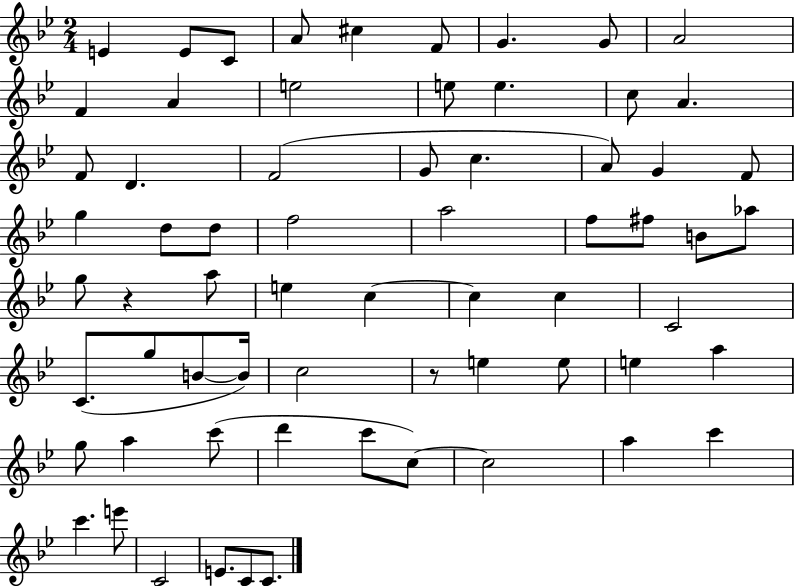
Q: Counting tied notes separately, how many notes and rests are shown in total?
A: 66